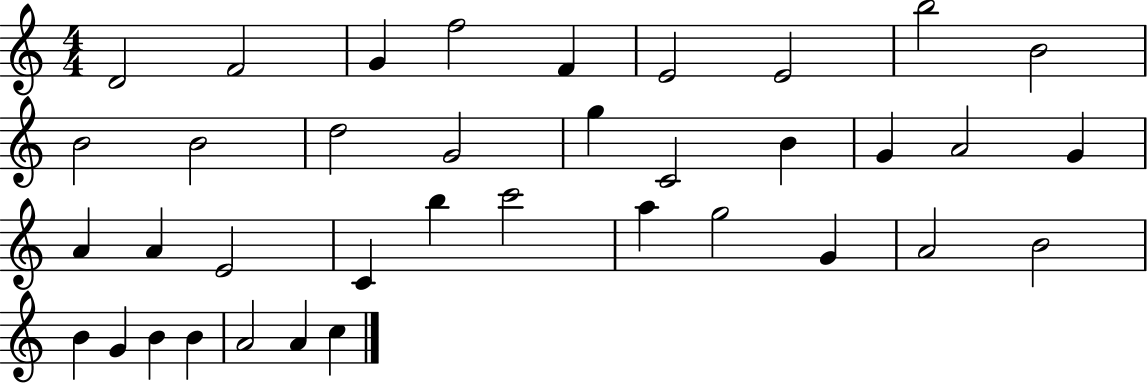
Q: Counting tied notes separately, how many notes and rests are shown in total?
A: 37